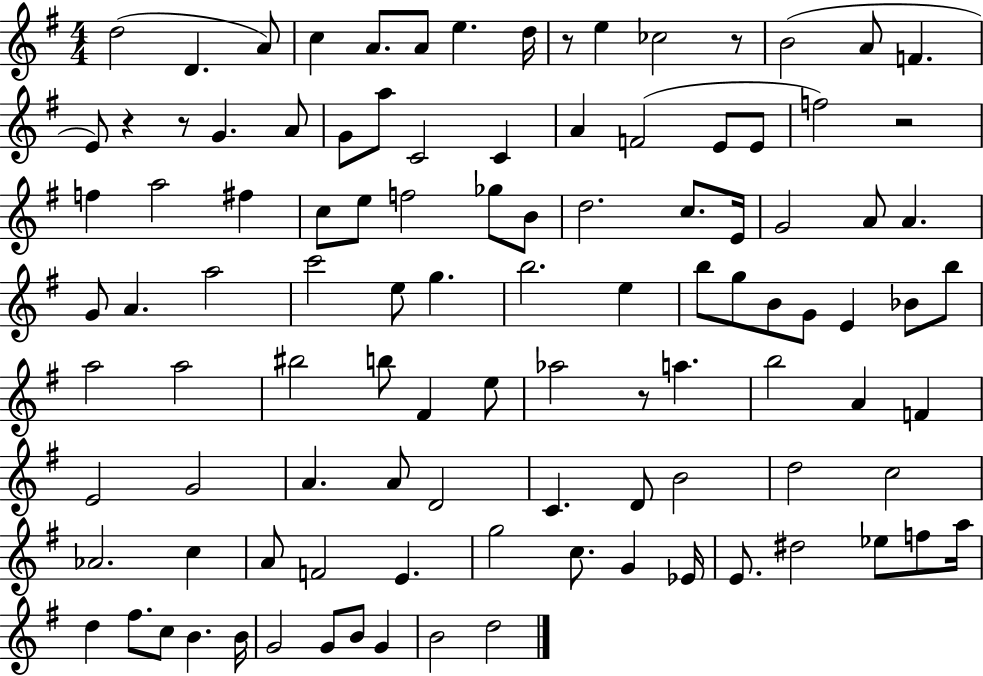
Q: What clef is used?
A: treble